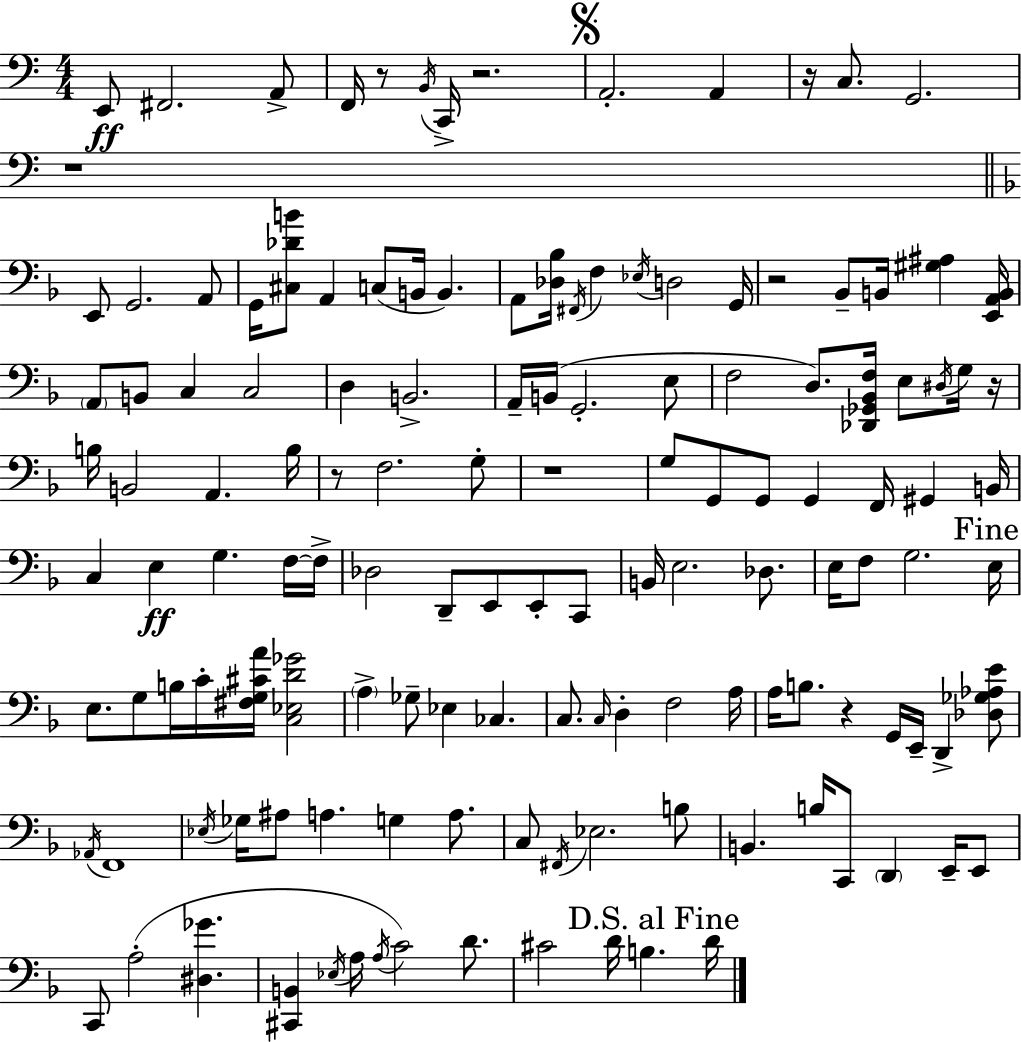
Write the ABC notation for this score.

X:1
T:
M:4/4
L:1/8
K:C clef=bass
!ff!E,, ^F,,6 !accent!A,, | F,,/2 z {/B,,/2} !accent!C,,/2 z6 !segno!| .A,,6 A,,2 | z/2 C,3/2 G,,6 |
z8 ||
K:F clef=bass
E,, G,,6 A,, | G,,/2 [^C,_D=B] A,,2 (=C, =B,,/2 =B,,3) | A,, [_D,B,]/2 {/^F,,/2} =F,2 {/_E,/2} =D,4 G,,/2 | z4 !tenuto!B,, =B,,/2 [^G,^A,]2 [E,,=A,,=B,,]/2 |
A,, =B,, C,2 C,4 | D,2 !accent!=B,,6 | !tenuto!A,,/2 (=B,,/2 .G,,6 E, | F,4 D,3/2) [_D,,_G,,B,,F,]/2 E, {/^D,/2} =G,/2 z/2 |
=B,/2 =B,,4 A,,3 =B,/2 | z F,6 .G, | z8 | G, G,, G,, G,,2 F,,/2 ^G,,2 =B,,/2 |
C,2 !ff!E,2 G,3 F,/2- !accent!F,/2 | _D,4 !tenuto!=D,, E,, .E,, C,, | =B,,/2 E,6 _D,3/2 | E,/2 F, G,6 E,/2 "^Fine"|
E,3/2 G, =B,/2 .C/2 [^F,G,^CA]/2 [=C,_E,D_G]4 | !accent!A,2 !tenuto!_G, _E,2 _C,3 | C,3/2 {C,/2} .D,2 F,4 A,/2 | A,/2 =B,3/2 z2 G,,/2 !tenuto!E,,/2 !accent!D,,2 [_D,_G,_A,E] |
{/_A,,/2} F,,8 | {/_E,/2} _G,/2 ^A, =A,3 =G,2 =A,3/2 | C, {/^F,,/2} _E,6 =B, | =B,,3 =B,/2 C,, D,,2 !tenuto!E,,/2 E,, |
C,, (.A,4 [^D,_G]3 | [^C,,=B,,]2 {/_E,/2} A,/2 {/A,/2} =C4) D3/2 | ^C4 D/2 =B,3 D/2 "^D.S. al Fine"|]